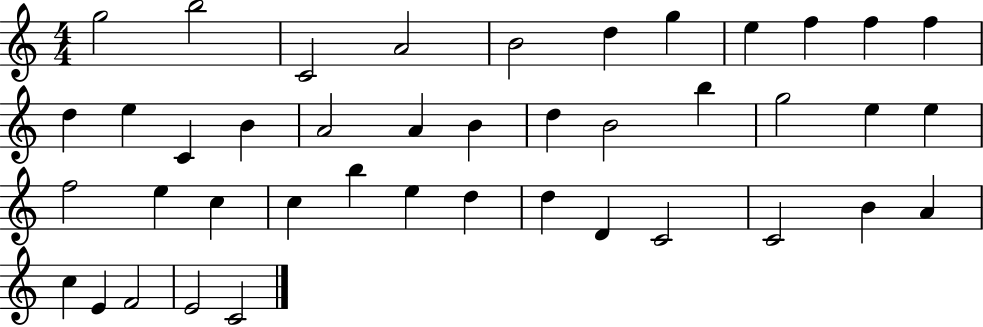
X:1
T:
M:4/4
L:1/8
K:C
g4 b4 | C4 A4 | B4 d2 g2 | e2 f2 f2 f2 |
d2 e2 C2 B2 | A4 A2 B2 | d2 B4 b2 | g4 e2 e2 |
f4 e2 c2 | c2 b2 e2 d2 | d2 D2 C4 | C4 B2 A2 |
c2 E2 F4 | E4 C4 |]